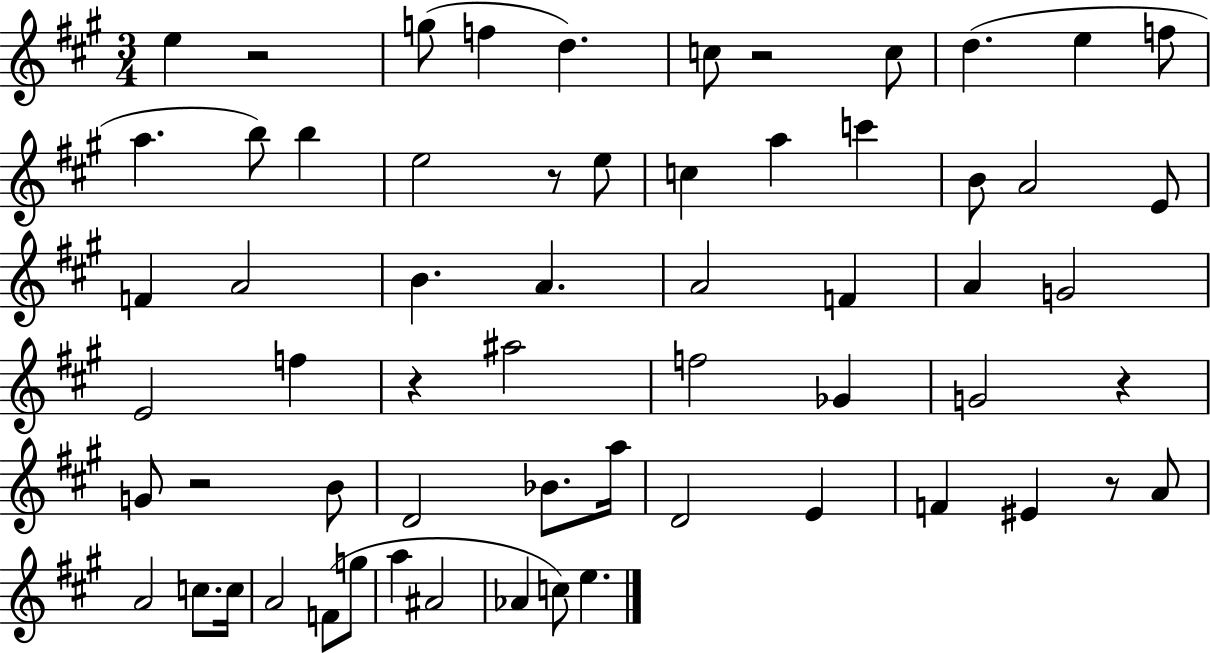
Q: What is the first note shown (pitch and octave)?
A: E5